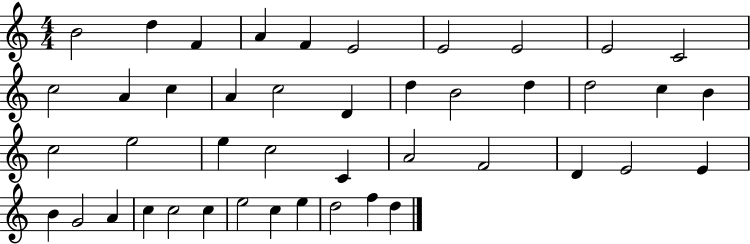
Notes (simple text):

B4/h D5/q F4/q A4/q F4/q E4/h E4/h E4/h E4/h C4/h C5/h A4/q C5/q A4/q C5/h D4/q D5/q B4/h D5/q D5/h C5/q B4/q C5/h E5/h E5/q C5/h C4/q A4/h F4/h D4/q E4/h E4/q B4/q G4/h A4/q C5/q C5/h C5/q E5/h C5/q E5/q D5/h F5/q D5/q